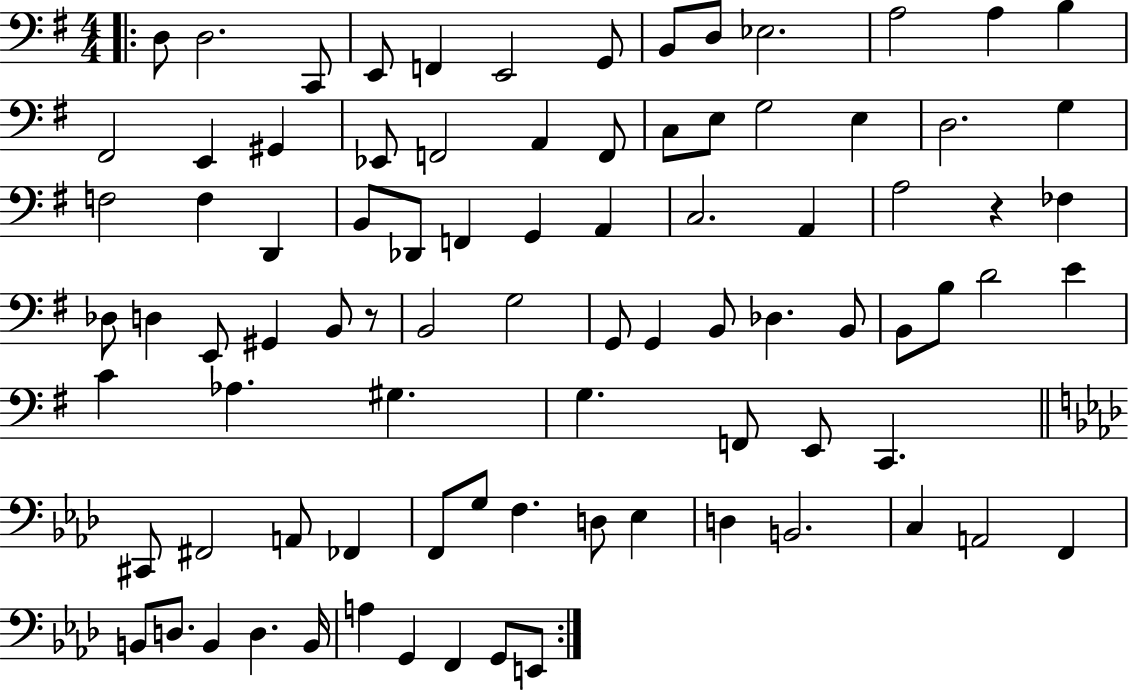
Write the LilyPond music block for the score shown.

{
  \clef bass
  \numericTimeSignature
  \time 4/4
  \key g \major
  \repeat volta 2 { \bar ".|:" d8 d2. c,8 | e,8 f,4 e,2 g,8 | b,8 d8 ees2. | a2 a4 b4 | \break fis,2 e,4 gis,4 | ees,8 f,2 a,4 f,8 | c8 e8 g2 e4 | d2. g4 | \break f2 f4 d,4 | b,8 des,8 f,4 g,4 a,4 | c2. a,4 | a2 r4 fes4 | \break des8 d4 e,8 gis,4 b,8 r8 | b,2 g2 | g,8 g,4 b,8 des4. b,8 | b,8 b8 d'2 e'4 | \break c'4 aes4. gis4. | g4. f,8 e,8 c,4. | \bar "||" \break \key f \minor cis,8 fis,2 a,8 fes,4 | f,8 g8 f4. d8 ees4 | d4 b,2. | c4 a,2 f,4 | \break b,8 d8. b,4 d4. b,16 | a4 g,4 f,4 g,8 e,8 | }
}